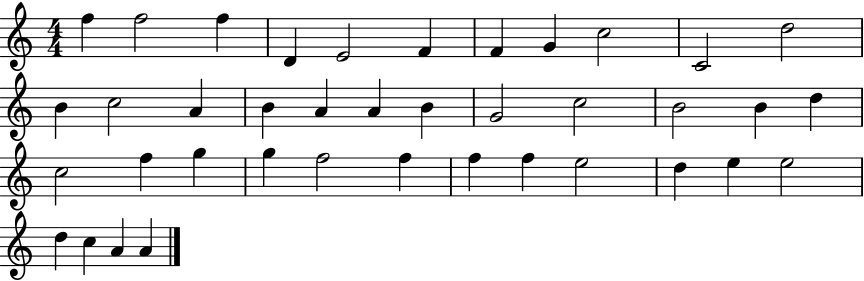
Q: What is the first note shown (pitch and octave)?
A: F5